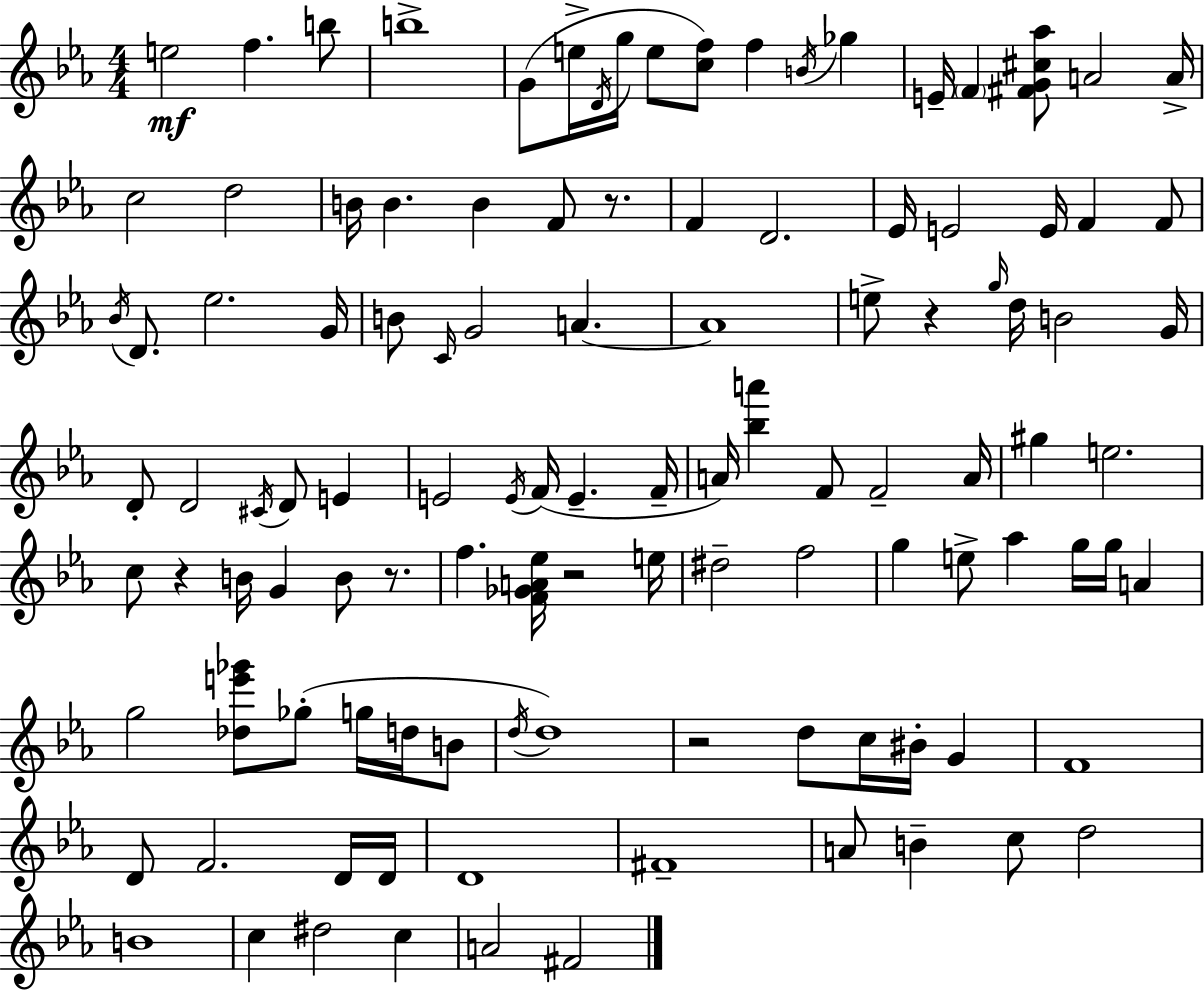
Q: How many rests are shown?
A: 6